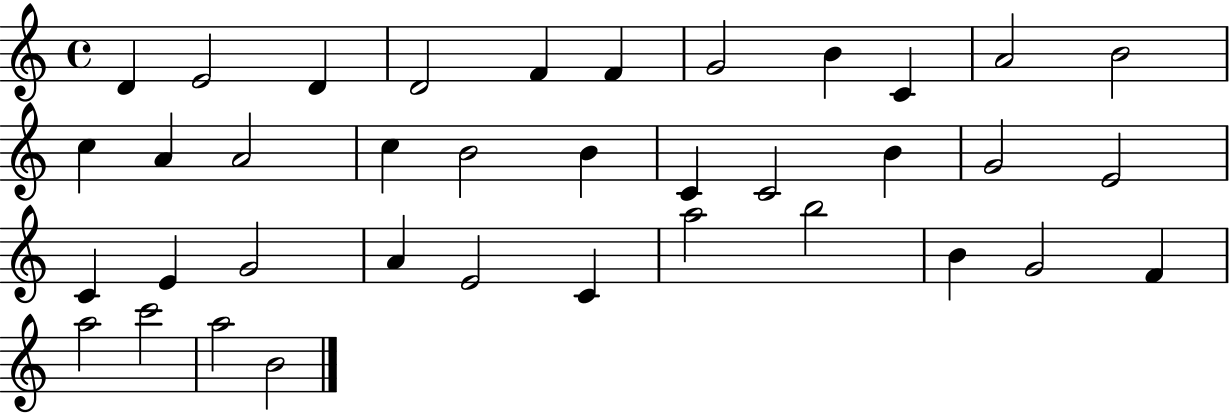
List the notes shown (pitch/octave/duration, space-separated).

D4/q E4/h D4/q D4/h F4/q F4/q G4/h B4/q C4/q A4/h B4/h C5/q A4/q A4/h C5/q B4/h B4/q C4/q C4/h B4/q G4/h E4/h C4/q E4/q G4/h A4/q E4/h C4/q A5/h B5/h B4/q G4/h F4/q A5/h C6/h A5/h B4/h